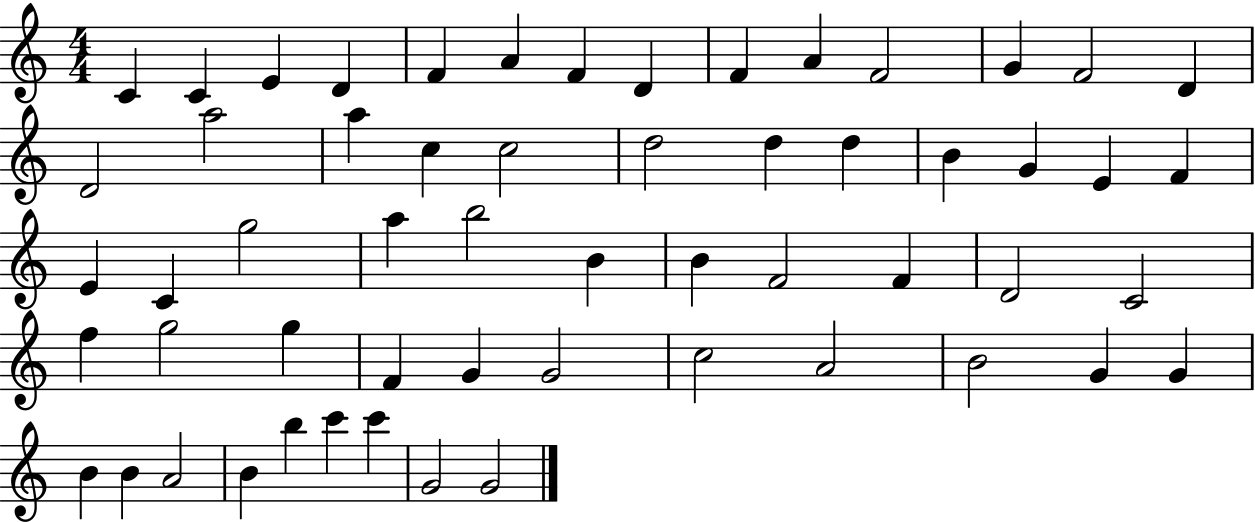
C4/q C4/q E4/q D4/q F4/q A4/q F4/q D4/q F4/q A4/q F4/h G4/q F4/h D4/q D4/h A5/h A5/q C5/q C5/h D5/h D5/q D5/q B4/q G4/q E4/q F4/q E4/q C4/q G5/h A5/q B5/h B4/q B4/q F4/h F4/q D4/h C4/h F5/q G5/h G5/q F4/q G4/q G4/h C5/h A4/h B4/h G4/q G4/q B4/q B4/q A4/h B4/q B5/q C6/q C6/q G4/h G4/h